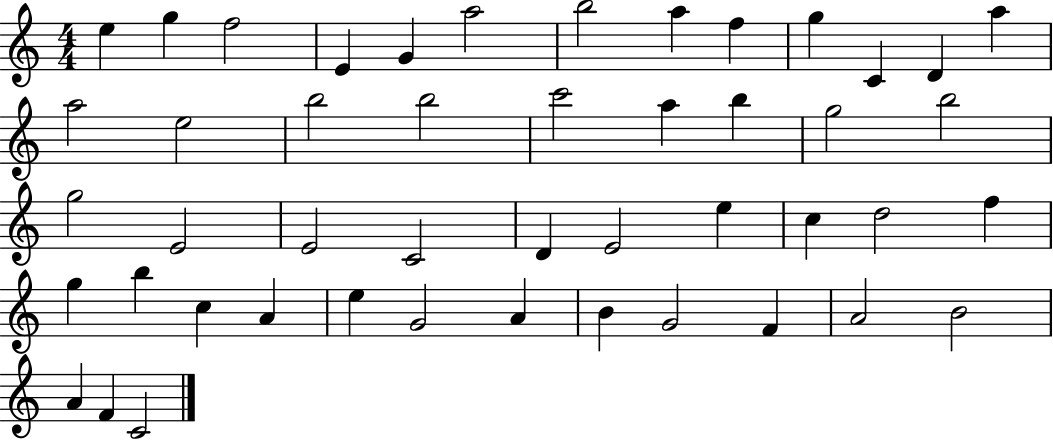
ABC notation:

X:1
T:
M:4/4
L:1/8
K:C
e2 g2 f4 | E2 G2 a4 | b4 a2 f2 | g2 C2 D2 a2 |
a4 e4 | b4 b4 | c'4 a2 b2 | g4 b4 |
g4 E4 | E4 C4 | D2 E4 e2 | c2 d4 f2 |
g2 b2 c2 A2 | e2 G4 A2 | B2 G4 F2 | A4 B4 |
A2 F2 C4 |]